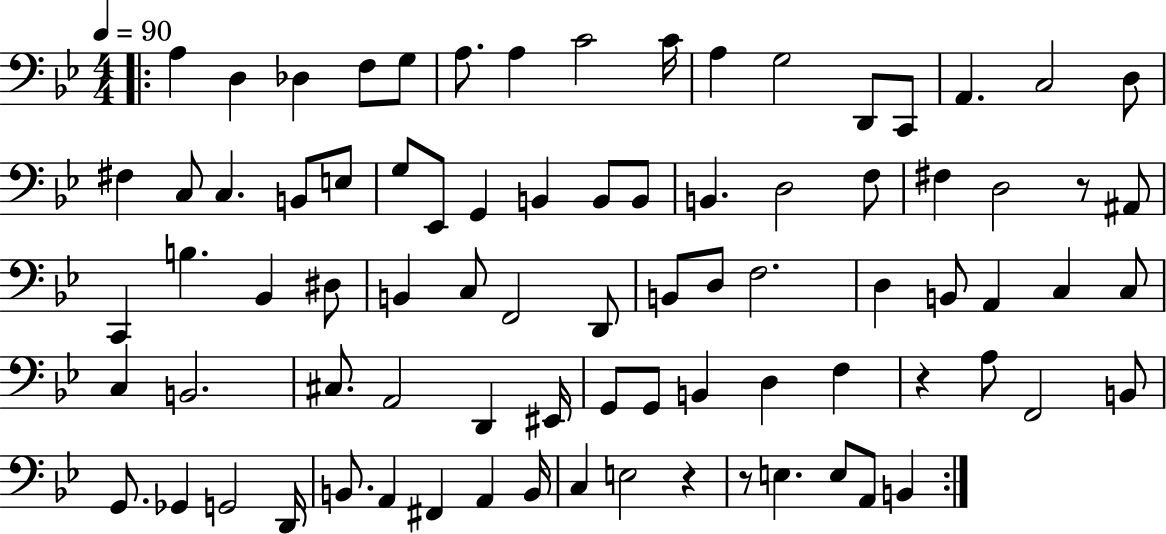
{
  \clef bass
  \numericTimeSignature
  \time 4/4
  \key bes \major
  \tempo 4 = 90
  \repeat volta 2 { \bar ".|:" a4 d4 des4 f8 g8 | a8. a4 c'2 c'16 | a4 g2 d,8 c,8 | a,4. c2 d8 | \break fis4 c8 c4. b,8 e8 | g8 ees,8 g,4 b,4 b,8 b,8 | b,4. d2 f8 | fis4 d2 r8 ais,8 | \break c,4 b4. bes,4 dis8 | b,4 c8 f,2 d,8 | b,8 d8 f2. | d4 b,8 a,4 c4 c8 | \break c4 b,2. | cis8. a,2 d,4 eis,16 | g,8 g,8 b,4 d4 f4 | r4 a8 f,2 b,8 | \break g,8. ges,4 g,2 d,16 | b,8. a,4 fis,4 a,4 b,16 | c4 e2 r4 | r8 e4. e8 a,8 b,4 | \break }
}